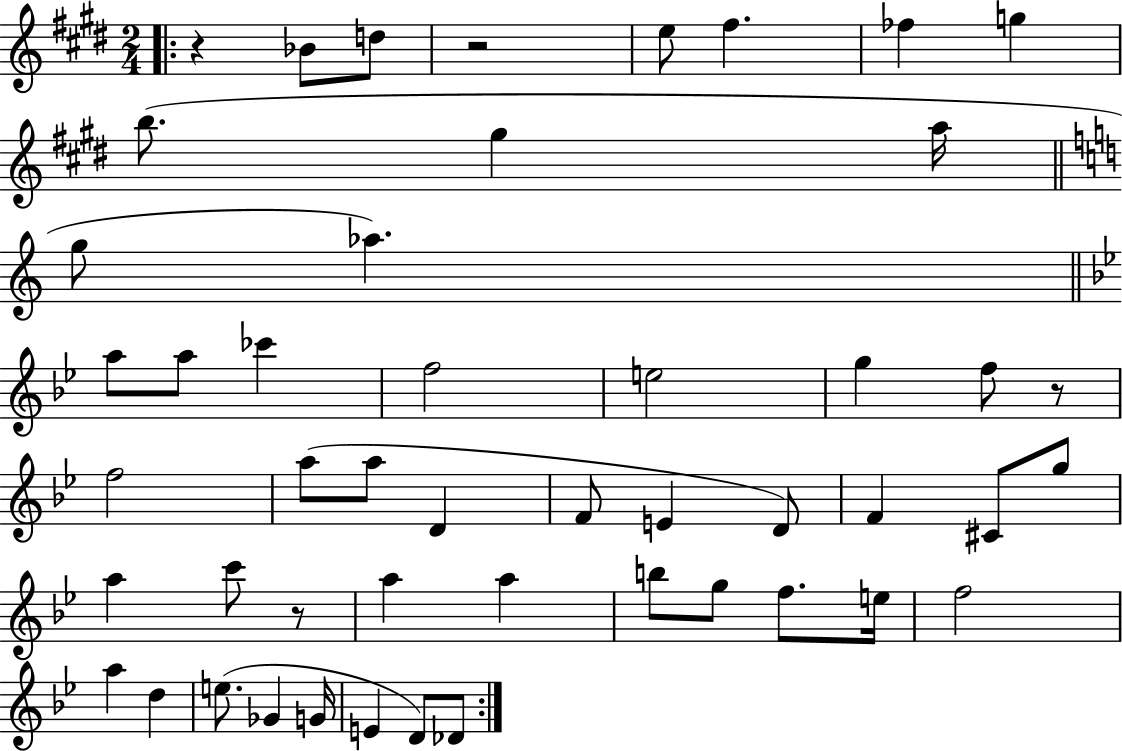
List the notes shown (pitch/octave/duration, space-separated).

R/q Bb4/e D5/e R/h E5/e F#5/q. Fb5/q G5/q B5/e. G#5/q A5/s G5/e Ab5/q. A5/e A5/e Cb6/q F5/h E5/h G5/q F5/e R/e F5/h A5/e A5/e D4/q F4/e E4/q D4/e F4/q C#4/e G5/e A5/q C6/e R/e A5/q A5/q B5/e G5/e F5/e. E5/s F5/h A5/q D5/q E5/e. Gb4/q G4/s E4/q D4/e Db4/e